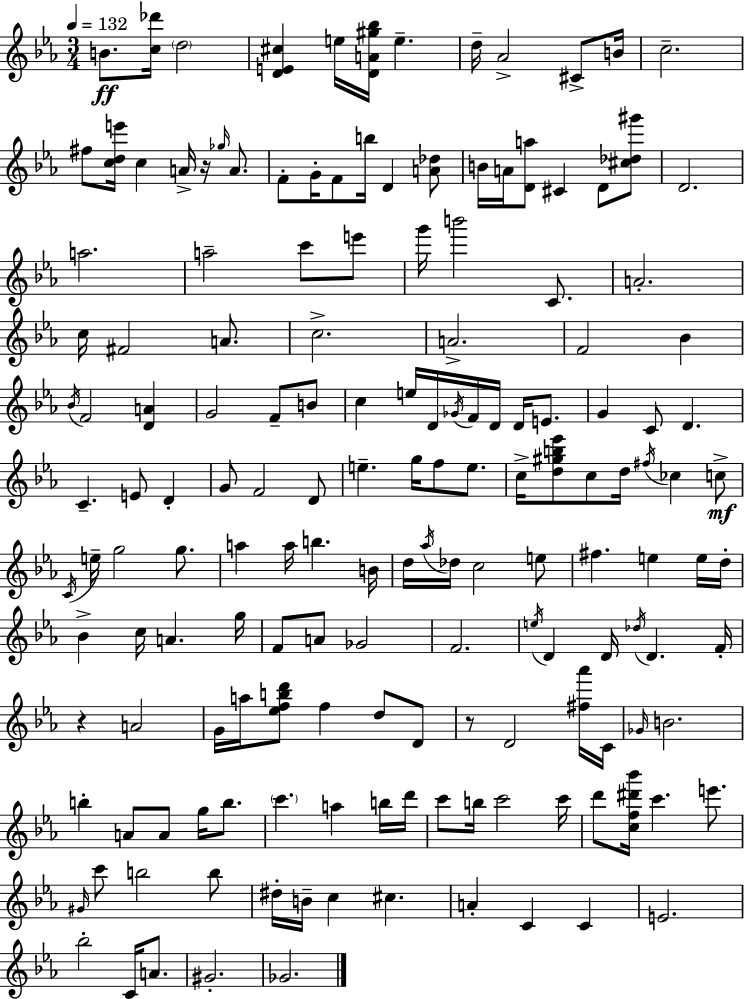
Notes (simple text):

B4/e. [C5,Db6]/s D5/h [D4,E4,C#5]/q E5/s [D4,A4,G#5,Bb5]/s E5/q. D5/s Ab4/h C#4/e B4/s C5/h. F#5/e [C5,D5,E6]/s C5/q A4/s R/s {Gb5/s} A4/e. F4/e G4/s F4/e B5/s D4/q [A4,Db5]/e B4/s A4/s [D4,A5]/e C#4/q D4/e [C#5,Db5,G#6]/e D4/h. A5/h. A5/h C6/e E6/e G6/s B6/h C4/e. A4/h. C5/s F#4/h A4/e. C5/h. A4/h. F4/h Bb4/q {Bb4/s} F4/h [D4,A4]/q G4/h F4/e B4/e C5/q E5/s D4/s {Gb4/s} F4/s D4/s D4/s E4/e. G4/q C4/e D4/q. C4/q. E4/e D4/q G4/e F4/h D4/e E5/q. G5/s F5/e E5/e. C5/s [D5,G#5,B5,Eb6]/e C5/e D5/s {F#5/s} Cb5/q C5/e {C4/s} E5/s G5/h G5/e. A5/q A5/s B5/q. B4/s D5/s {Ab5/s} Db5/s C5/h E5/e F#5/q. E5/q E5/s D5/s Bb4/q C5/s A4/q. G5/s F4/e A4/e Gb4/h F4/h. {E5/s} D4/q D4/s {Db5/s} D4/q. F4/s R/q A4/h G4/s A5/s [Eb5,F5,B5,D6]/e F5/q D5/e D4/e R/e D4/h [F#5,Ab6]/s C4/s {Gb4/s} B4/h. B5/q A4/e A4/e G5/s B5/e. C6/q. A5/q B5/s D6/s C6/e B5/s C6/h C6/s D6/e [C5,F5,D#6,Bb6]/s C6/q. E6/e. {G#4/s} C6/e B5/h B5/e D#5/s B4/s C5/q C#5/q. A4/q C4/q C4/q E4/h. Bb5/h C4/s A4/e. G#4/h. Gb4/h.